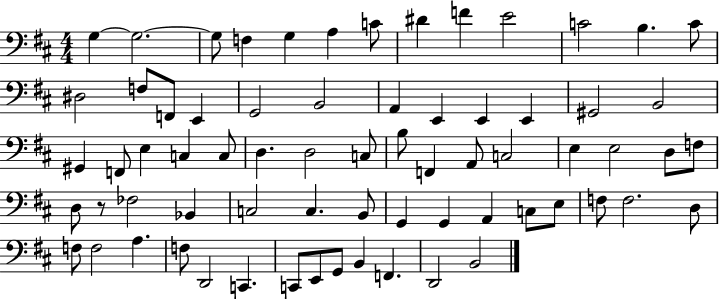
X:1
T:
M:4/4
L:1/8
K:D clef=bass
G,2- G,6- | G, =F,2 G,2 A,2 =C | ^D2 =F2 E4 | =C4 B,3 =C |
^D,4 =F, =F,, E,,2 | G,,4 B,,4 | A,,2 E,,2 E,,2 E,,2 | ^G,,4 B,,4 |
^G,,2 =F,, E,2 =C,2 =C, | D,3 D,4 =C, | B, =F,,2 A,, =C,4 | E,2 E,4 D, =F, |
D, z _F,4 _B,,2 | =C,4 =C,3 B,, | G,,2 G,,2 A,,2 =C, E, | =F, =F,6 D, |
=F, =F,4 A,3 | =F, D,,4 =C,,3 | =C,, E,, G,, B,,2 =F,,3 | D,,4 B,,4 |]